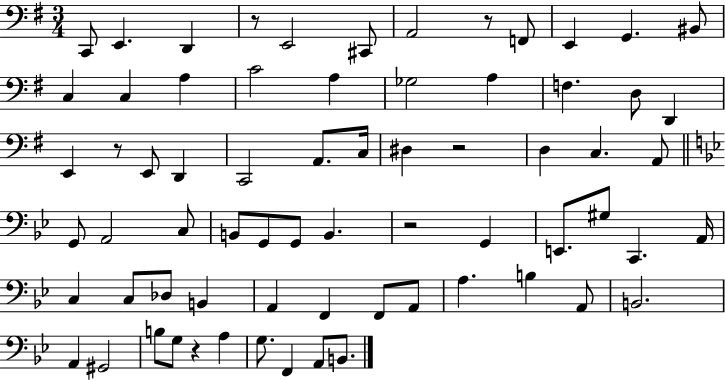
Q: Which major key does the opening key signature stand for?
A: G major